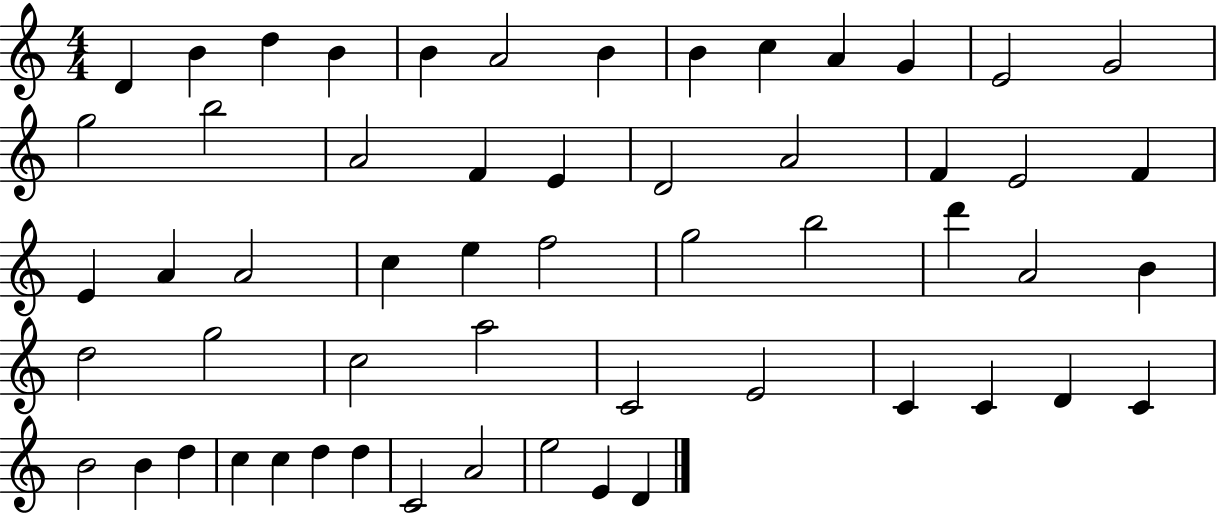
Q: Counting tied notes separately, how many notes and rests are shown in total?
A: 56